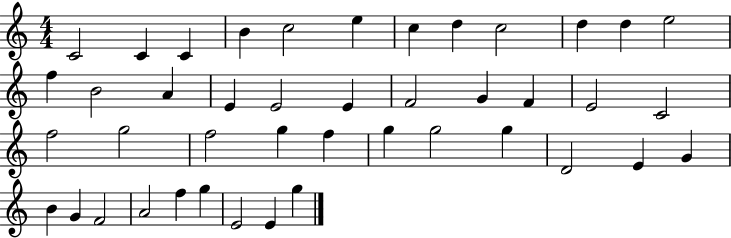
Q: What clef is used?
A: treble